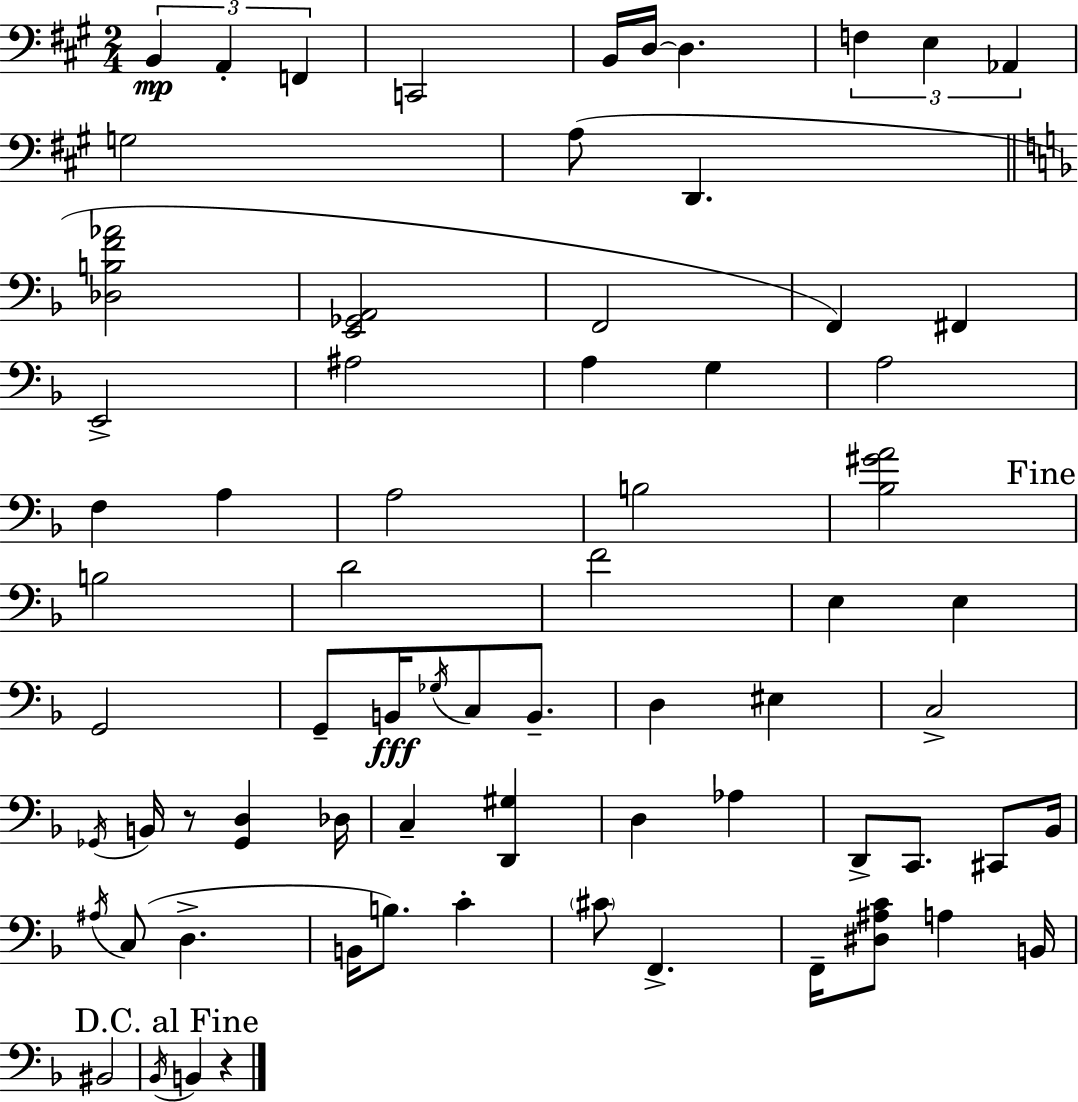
{
  \clef bass
  \numericTimeSignature
  \time 2/4
  \key a \major
  \tuplet 3/2 { b,4\mp a,4-. f,4 } | c,2 | b,16 d16~ d4. | \tuplet 3/2 { f4 e4 aes,4 } | \break g2 | a8( d,4. | \bar "||" \break \key f \major <des b f' aes'>2 | <e, ges, a,>2 | f,2 | f,4) fis,4 | \break e,2-> | ais2 | a4 g4 | a2 | \break f4 a4 | a2 | b2 | <bes gis' a'>2 | \break \once \override Score.RehearsalMark.break-visibility = #begin-of-line-invisible \once \override Score.RehearsalMark.self-alignment-X = #RIGHT \mark "Fine" b2 | d'2 | f'2 | e4 e4 | \break g,2 | g,8-- b,16\fff \acciaccatura { ges16 } c8 b,8.-- | d4 eis4 | c2-> | \break \acciaccatura { ges,16 } b,16 r8 <ges, d>4 des16 | c4-- <d, gis>4 | d4 aes4 | d,8-> c,8. cis,8 bes,16 | \break \acciaccatura { ais16 } c8( d4.-> | b,16 b8.) c'4-. | \parenthesize cis'8 f,4.-> | f,16-- <dis ais c'>8 a4 b,16 | \break bis,2 | \acciaccatura { bes,16 } b,4 r4 | \once \override Score.RehearsalMark.break-visibility = #begin-of-line-invisible \once \override Score.RehearsalMark.self-alignment-X = #RIGHT \mark "D.C. al Fine" \bar "|."
}